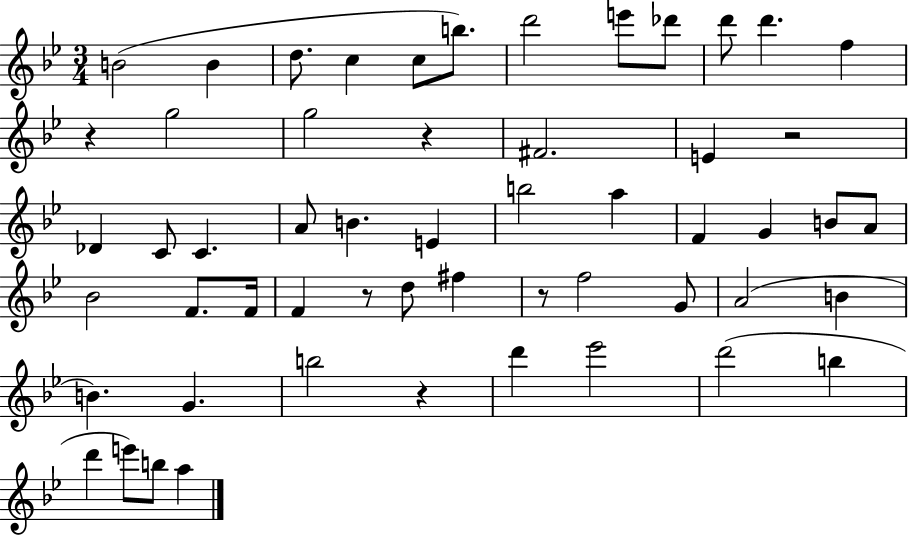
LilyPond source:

{
  \clef treble
  \numericTimeSignature
  \time 3/4
  \key bes \major
  b'2( b'4 | d''8. c''4 c''8 b''8.) | d'''2 e'''8 des'''8 | d'''8 d'''4. f''4 | \break r4 g''2 | g''2 r4 | fis'2. | e'4 r2 | \break des'4 c'8 c'4. | a'8 b'4. e'4 | b''2 a''4 | f'4 g'4 b'8 a'8 | \break bes'2 f'8. f'16 | f'4 r8 d''8 fis''4 | r8 f''2 g'8 | a'2( b'4 | \break b'4.) g'4. | b''2 r4 | d'''4 ees'''2 | d'''2( b''4 | \break d'''4 e'''8) b''8 a''4 | \bar "|."
}